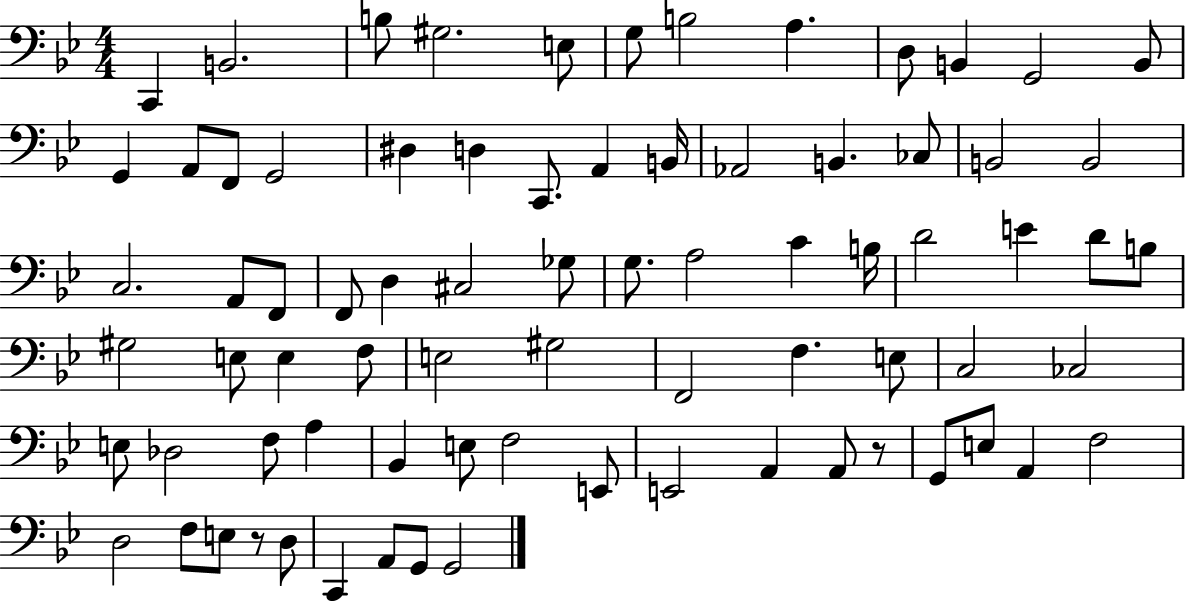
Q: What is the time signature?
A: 4/4